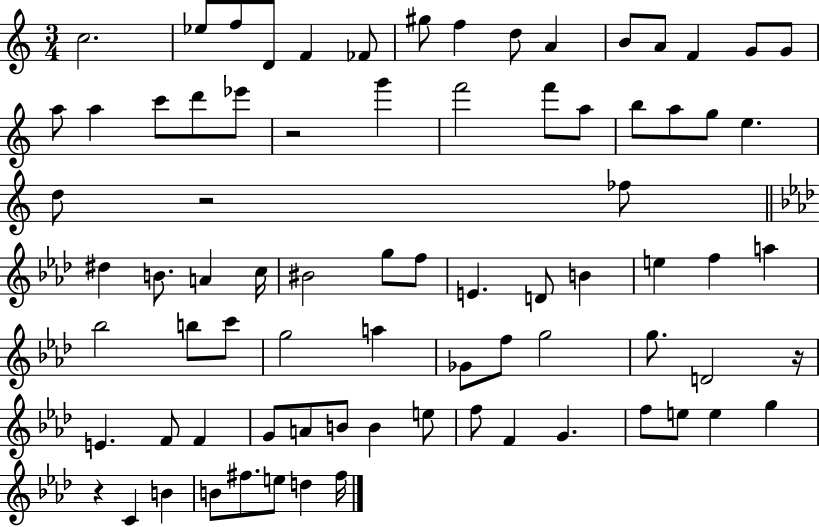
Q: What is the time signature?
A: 3/4